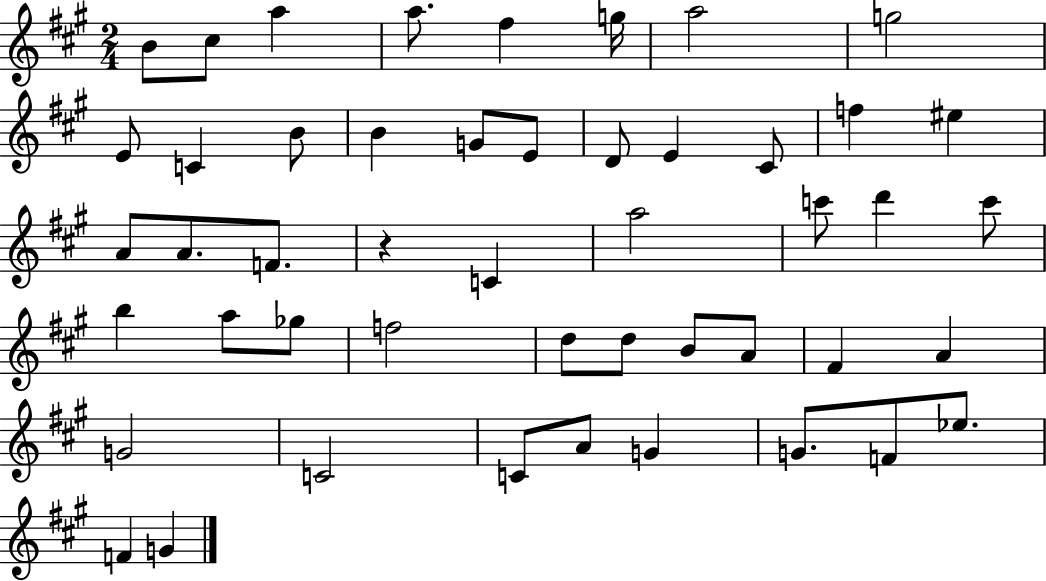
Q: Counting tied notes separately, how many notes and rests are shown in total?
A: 48